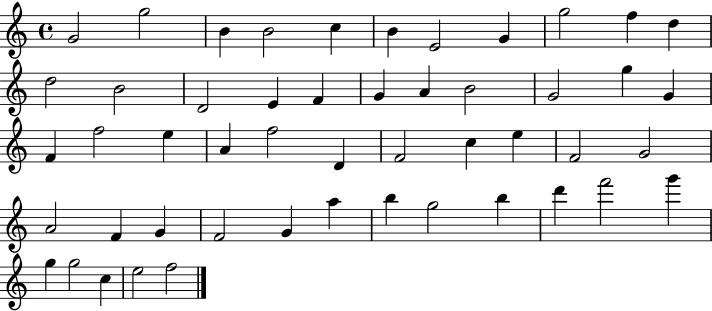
{
  \clef treble
  \time 4/4
  \defaultTimeSignature
  \key c \major
  g'2 g''2 | b'4 b'2 c''4 | b'4 e'2 g'4 | g''2 f''4 d''4 | \break d''2 b'2 | d'2 e'4 f'4 | g'4 a'4 b'2 | g'2 g''4 g'4 | \break f'4 f''2 e''4 | a'4 f''2 d'4 | f'2 c''4 e''4 | f'2 g'2 | \break a'2 f'4 g'4 | f'2 g'4 a''4 | b''4 g''2 b''4 | d'''4 f'''2 g'''4 | \break g''4 g''2 c''4 | e''2 f''2 | \bar "|."
}